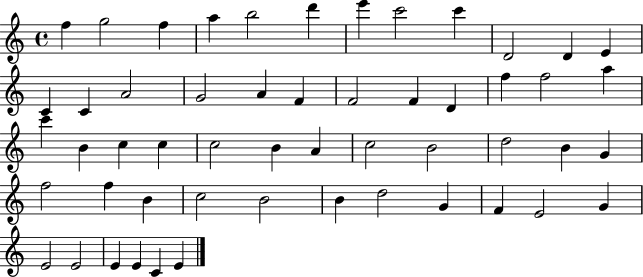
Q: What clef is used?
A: treble